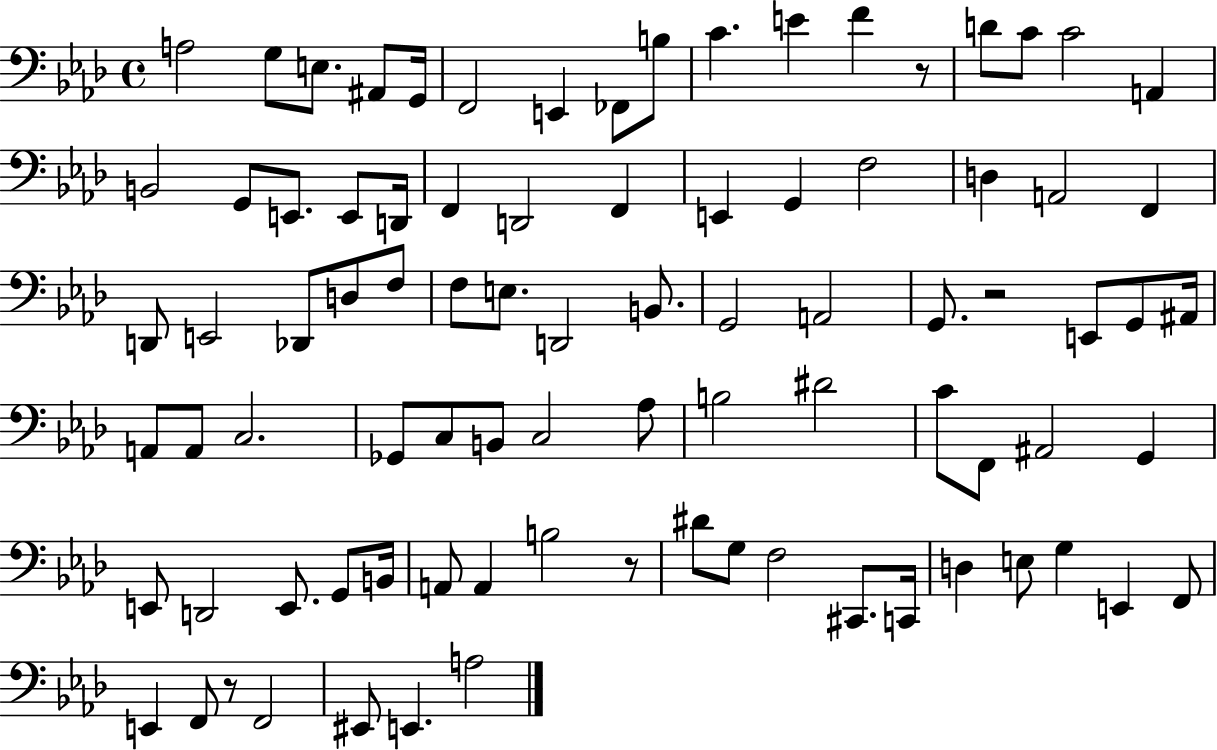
{
  \clef bass
  \time 4/4
  \defaultTimeSignature
  \key aes \major
  a2 g8 e8. ais,8 g,16 | f,2 e,4 fes,8 b8 | c'4. e'4 f'4 r8 | d'8 c'8 c'2 a,4 | \break b,2 g,8 e,8. e,8 d,16 | f,4 d,2 f,4 | e,4 g,4 f2 | d4 a,2 f,4 | \break d,8 e,2 des,8 d8 f8 | f8 e8. d,2 b,8. | g,2 a,2 | g,8. r2 e,8 g,8 ais,16 | \break a,8 a,8 c2. | ges,8 c8 b,8 c2 aes8 | b2 dis'2 | c'8 f,8 ais,2 g,4 | \break e,8 d,2 e,8. g,8 b,16 | a,8 a,4 b2 r8 | dis'8 g8 f2 cis,8. c,16 | d4 e8 g4 e,4 f,8 | \break e,4 f,8 r8 f,2 | eis,8 e,4. a2 | \bar "|."
}